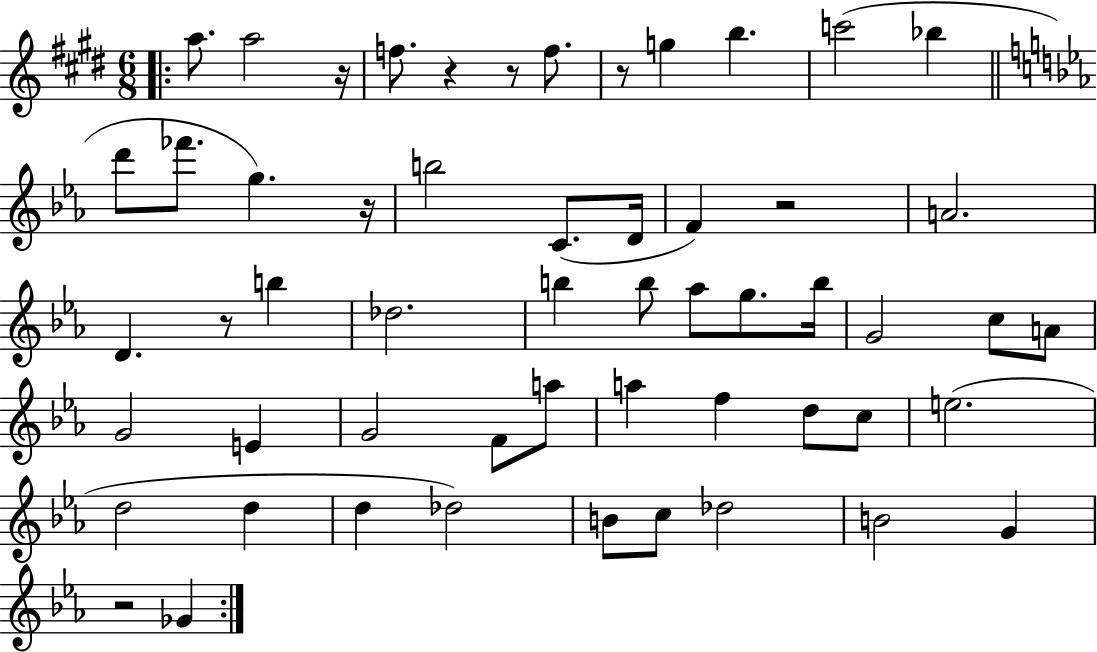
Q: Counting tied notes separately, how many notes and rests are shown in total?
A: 55